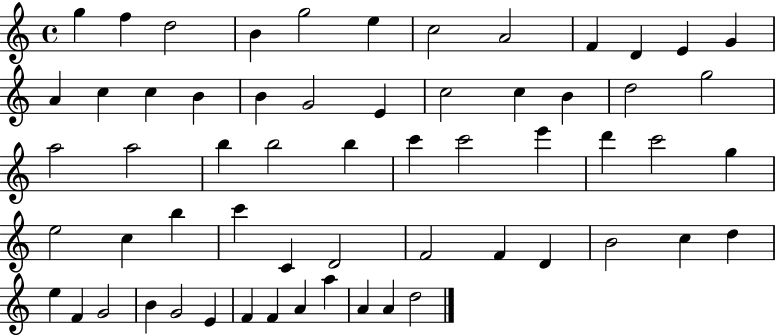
G5/q F5/q D5/h B4/q G5/h E5/q C5/h A4/h F4/q D4/q E4/q G4/q A4/q C5/q C5/q B4/q B4/q G4/h E4/q C5/h C5/q B4/q D5/h G5/h A5/h A5/h B5/q B5/h B5/q C6/q C6/h E6/q D6/q C6/h G5/q E5/h C5/q B5/q C6/q C4/q D4/h F4/h F4/q D4/q B4/h C5/q D5/q E5/q F4/q G4/h B4/q G4/h E4/q F4/q F4/q A4/q A5/q A4/q A4/q D5/h